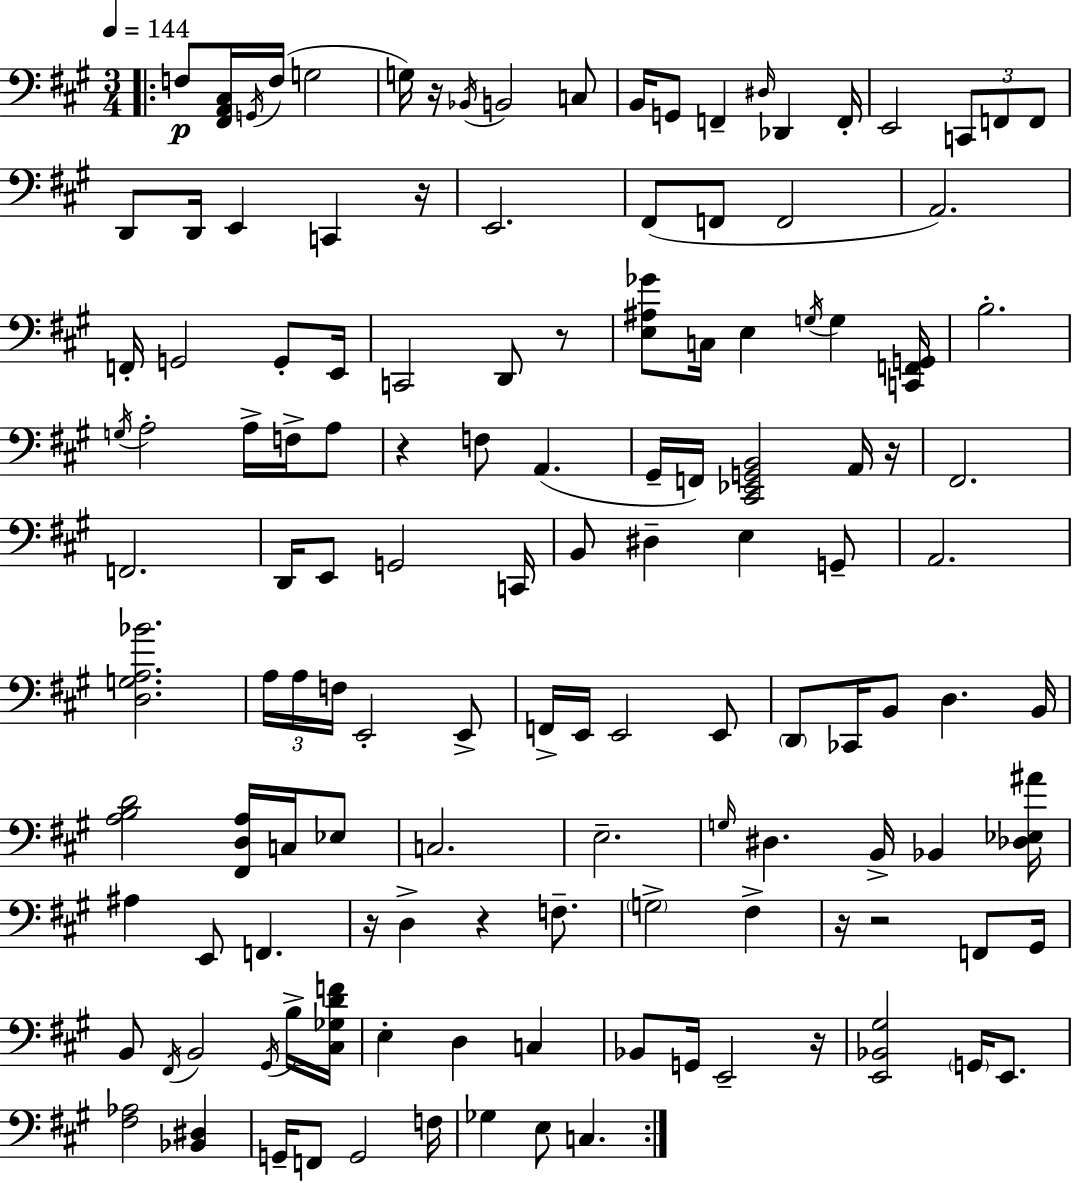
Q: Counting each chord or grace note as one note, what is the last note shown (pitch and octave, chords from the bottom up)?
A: C3